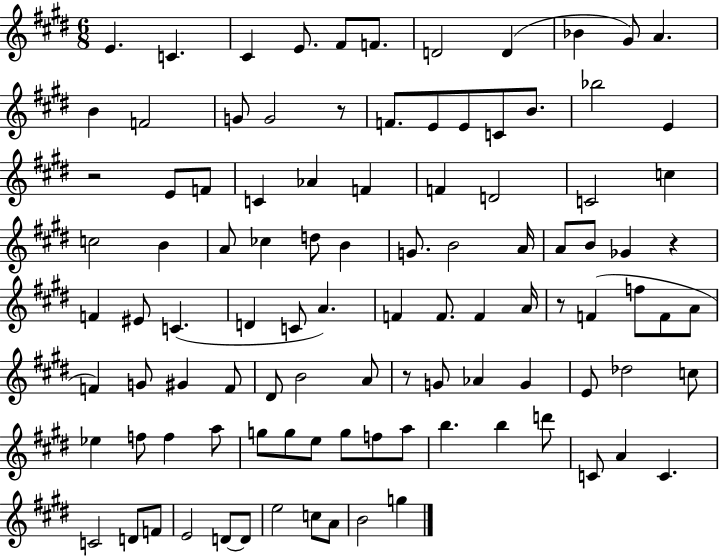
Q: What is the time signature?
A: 6/8